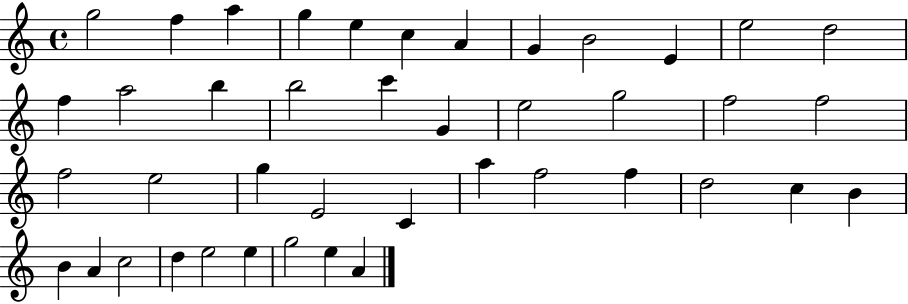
G5/h F5/q A5/q G5/q E5/q C5/q A4/q G4/q B4/h E4/q E5/h D5/h F5/q A5/h B5/q B5/h C6/q G4/q E5/h G5/h F5/h F5/h F5/h E5/h G5/q E4/h C4/q A5/q F5/h F5/q D5/h C5/q B4/q B4/q A4/q C5/h D5/q E5/h E5/q G5/h E5/q A4/q